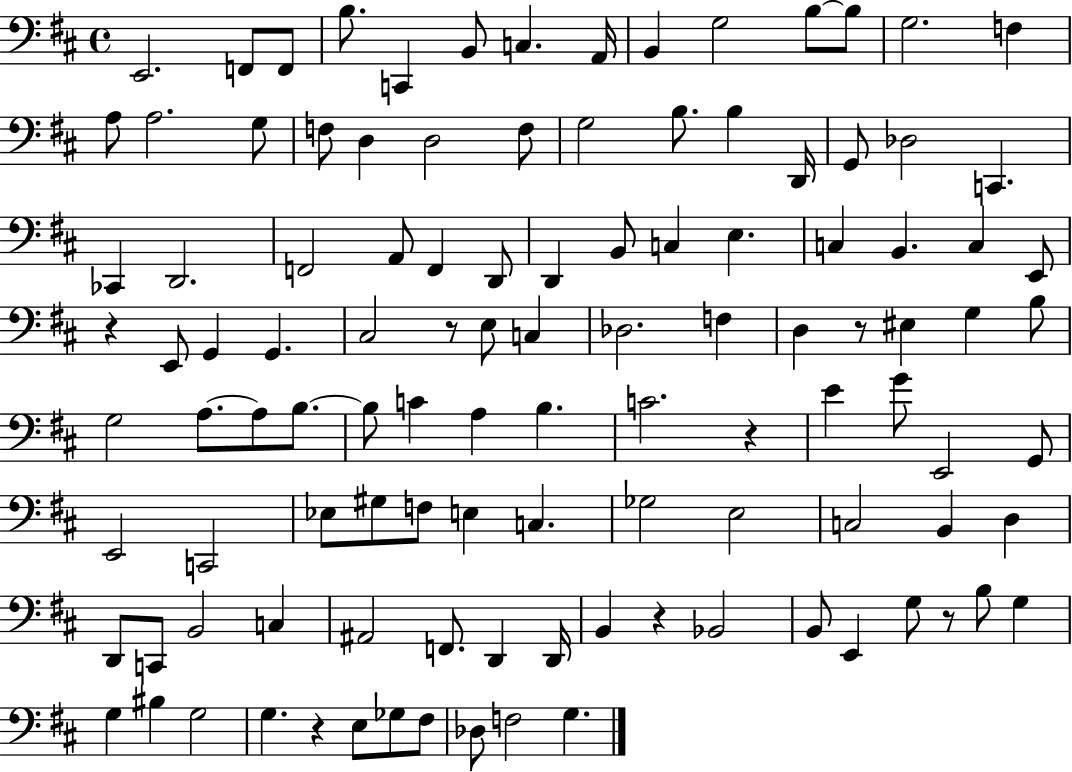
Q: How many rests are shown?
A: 7